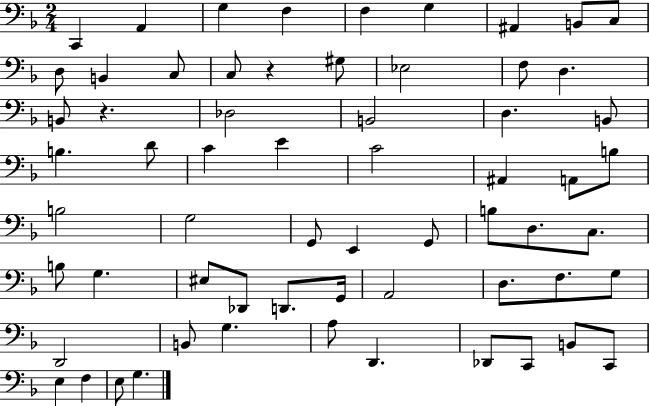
C2/q A2/q G3/q F3/q F3/q G3/q A#2/q B2/e C3/e D3/e B2/q C3/e C3/e R/q G#3/e Eb3/h F3/e D3/q. B2/e R/q. Db3/h B2/h D3/q. B2/e B3/q. D4/e C4/q E4/q C4/h A#2/q A2/e B3/e B3/h G3/h G2/e E2/q G2/e B3/e D3/e. C3/e. B3/e G3/q. E#3/e Db2/e D2/e. G2/s A2/h D3/e. F3/e. G3/e D2/h B2/e G3/q. A3/e D2/q. Db2/e C2/e B2/e C2/e E3/q F3/q E3/e G3/q.